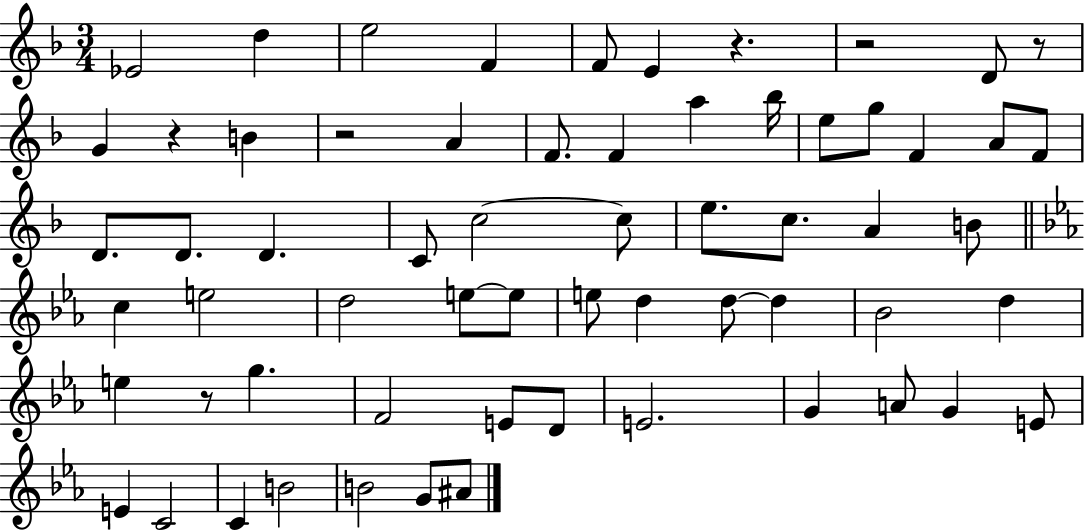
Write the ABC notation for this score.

X:1
T:
M:3/4
L:1/8
K:F
_E4 d2 | e4 F2 | F E2 z3 | z4 D z |
G2 z2 =B2 | z4 A2 | F3/2 F2 a2 b/2 | e g F2 A F |
D3/2 D3/2 D3 | C c4- c | e3/2 c3/2 A2 =B ||
K:Eb
c2 =e4 | d4 =e- =e | =e d2 d- d2 | B4 d2 |
=e2 z g3 | F4 =E D | =E6 | G2 =A G2 =E |
=E2 C4 | C2 =B4 | =B4 G ^A |]